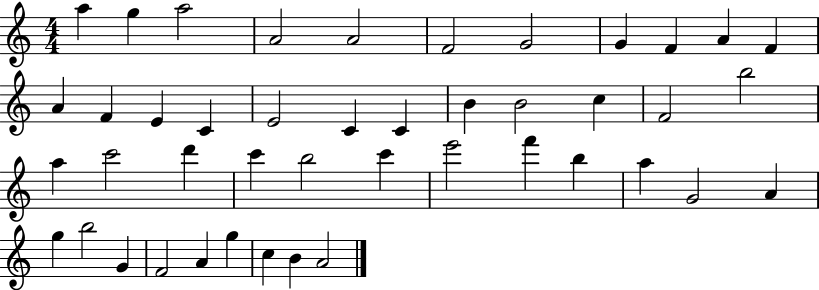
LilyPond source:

{
  \clef treble
  \numericTimeSignature
  \time 4/4
  \key c \major
  a''4 g''4 a''2 | a'2 a'2 | f'2 g'2 | g'4 f'4 a'4 f'4 | \break a'4 f'4 e'4 c'4 | e'2 c'4 c'4 | b'4 b'2 c''4 | f'2 b''2 | \break a''4 c'''2 d'''4 | c'''4 b''2 c'''4 | e'''2 f'''4 b''4 | a''4 g'2 a'4 | \break g''4 b''2 g'4 | f'2 a'4 g''4 | c''4 b'4 a'2 | \bar "|."
}